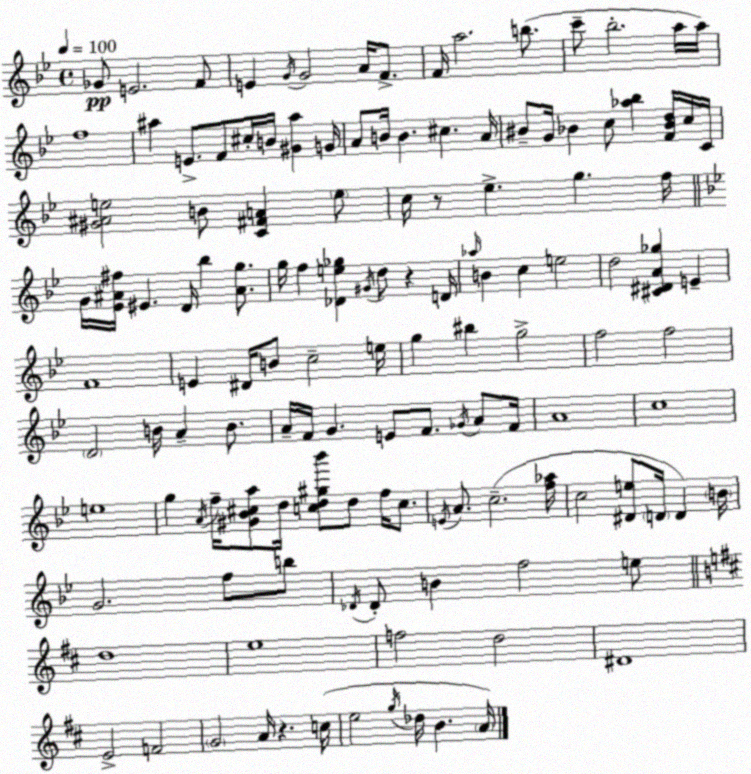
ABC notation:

X:1
T:
M:C
L:1/8
Q:1/4=100
K:Gm
!pp!_G =E6 F | =E2 {/G/2} G4 A/2 !accent!F3/2 | F/2 a6 (=b3/2 | !tenuto!c' .b6 a/2 a/2) |
f8 | ^a2 !accent!=E3/2 F .^c/2 =B/2 [^G^a]2 =G/2 | A =B/2 =B3 ^c3 A/2 | !tenuto!^B G/2 _B2 c [_a_b]2 [F_Bd]/2 c/2 C/2 |
[^G^A=e]4 =B [C^F=A]2 =e | c/2 z !accent!e3 g3 f/2 ||
K:Bb
G/2 [E^A^f]/2 ^E3 D/2 b2 [^Ag]3/2 | g/2 f2 [_D=e_g]2 {/^G/2} =d z2 =D/2 | {_a/2} =B2 c2 =e4 | d4 [^C^DA_g]2 !tenuto!=E2 |
F8 | =E2 ^D/2 =B !tenuto!c4 =e/2 | g2 ^b2 !accent!g4 | f4 f4 |
D4 =B/2 !tenuto!A2 =B3/2 | !tenuto!A/2 F/2 G3 =E F3/2 {/_G/2} A F/2 | A8 | c8 |
=e8 | g2 {/A/2} !tenuto!f/2 [^GB^ca] d/2 [=cd^gb'] d f/2 =c3/2 | {/=E/2} A3/2 (!tenuto!c6 [f_a]/2 | c4 [^D=e] =D/2 =D2) =B/2 |
G6 f =b | {/_D/2} ._D =B2 f4 =e ||
K:D
d8 | e8 | =f4 d4 | ^D8 |
!accent!E4 =F4 | G4 A/2 z3 (=c/2 | e4 {/g/2} _d/2 B3 A/2) |]